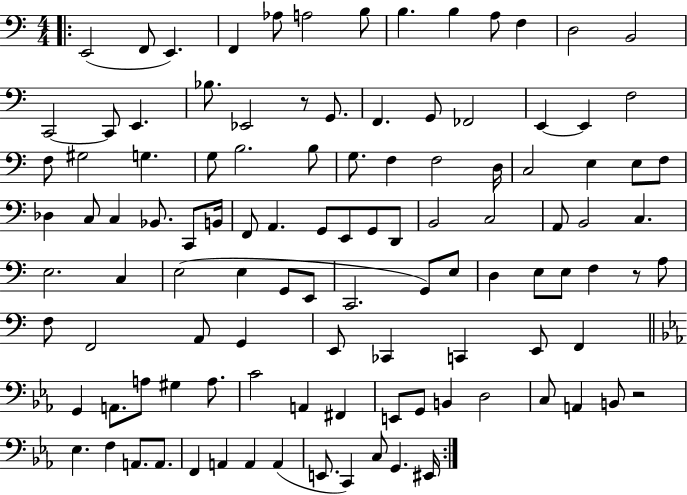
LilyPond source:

{
  \clef bass
  \numericTimeSignature
  \time 4/4
  \key c \major
  \repeat volta 2 { \bar ".|:" e,2( f,8 e,4.) | f,4 aes8 a2 b8 | b4. b4 a8 f4 | d2 b,2 | \break c,2~ c,8 e,4. | bes8. ees,2 r8 g,8. | f,4. g,8 fes,2 | e,4~ e,4 f2 | \break f8 gis2 g4. | g8 b2. b8 | g8. f4 f2 d16 | c2 e4 e8 f8 | \break des4 c8 c4 bes,8. c,8 b,16 | f,8 a,4. g,8 e,8 g,8 d,8 | b,2 c2 | a,8 b,2 c4. | \break e2. c4 | e2( e4 g,8 e,8 | c,2. g,8) e8 | d4 e8 e8 f4 r8 a8 | \break f8 f,2 a,8 g,4 | e,8 ces,4 c,4 e,8 f,4 | \bar "||" \break \key ees \major g,4 a,8. a8 gis4 a8. | c'2 a,4 fis,4 | e,8 g,8 b,4 d2 | c8 a,4 b,8 r2 | \break ees4. f4 a,8. a,8. | f,4 a,4 a,4 a,4( | e,8. c,4) c8 g,4. eis,16 | }
}